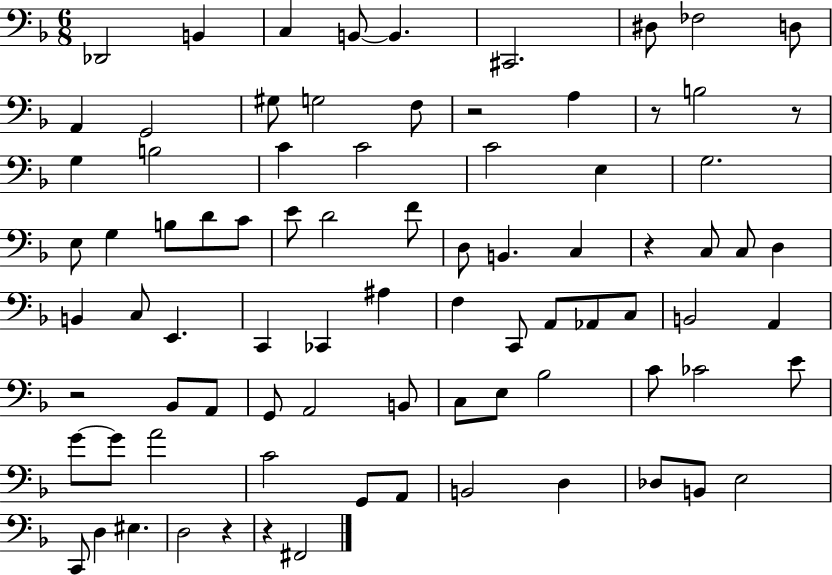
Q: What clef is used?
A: bass